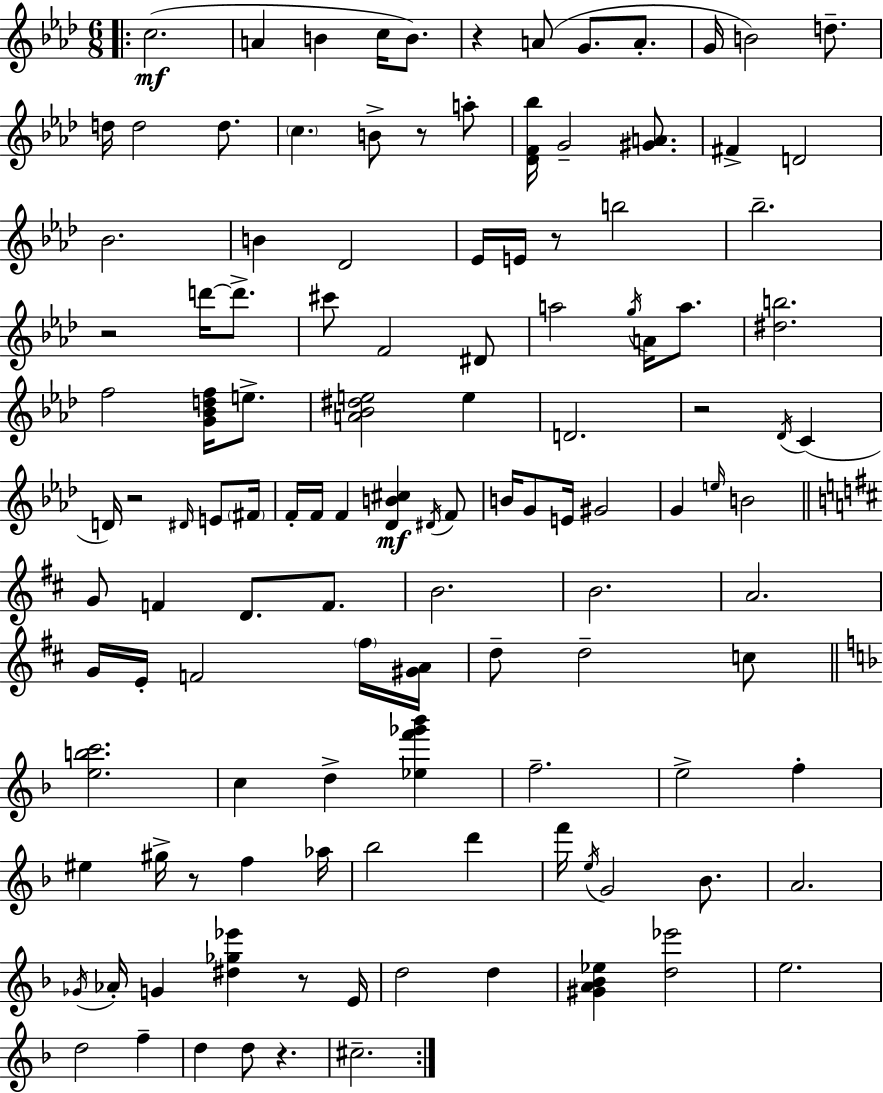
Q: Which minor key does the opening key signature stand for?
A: F minor